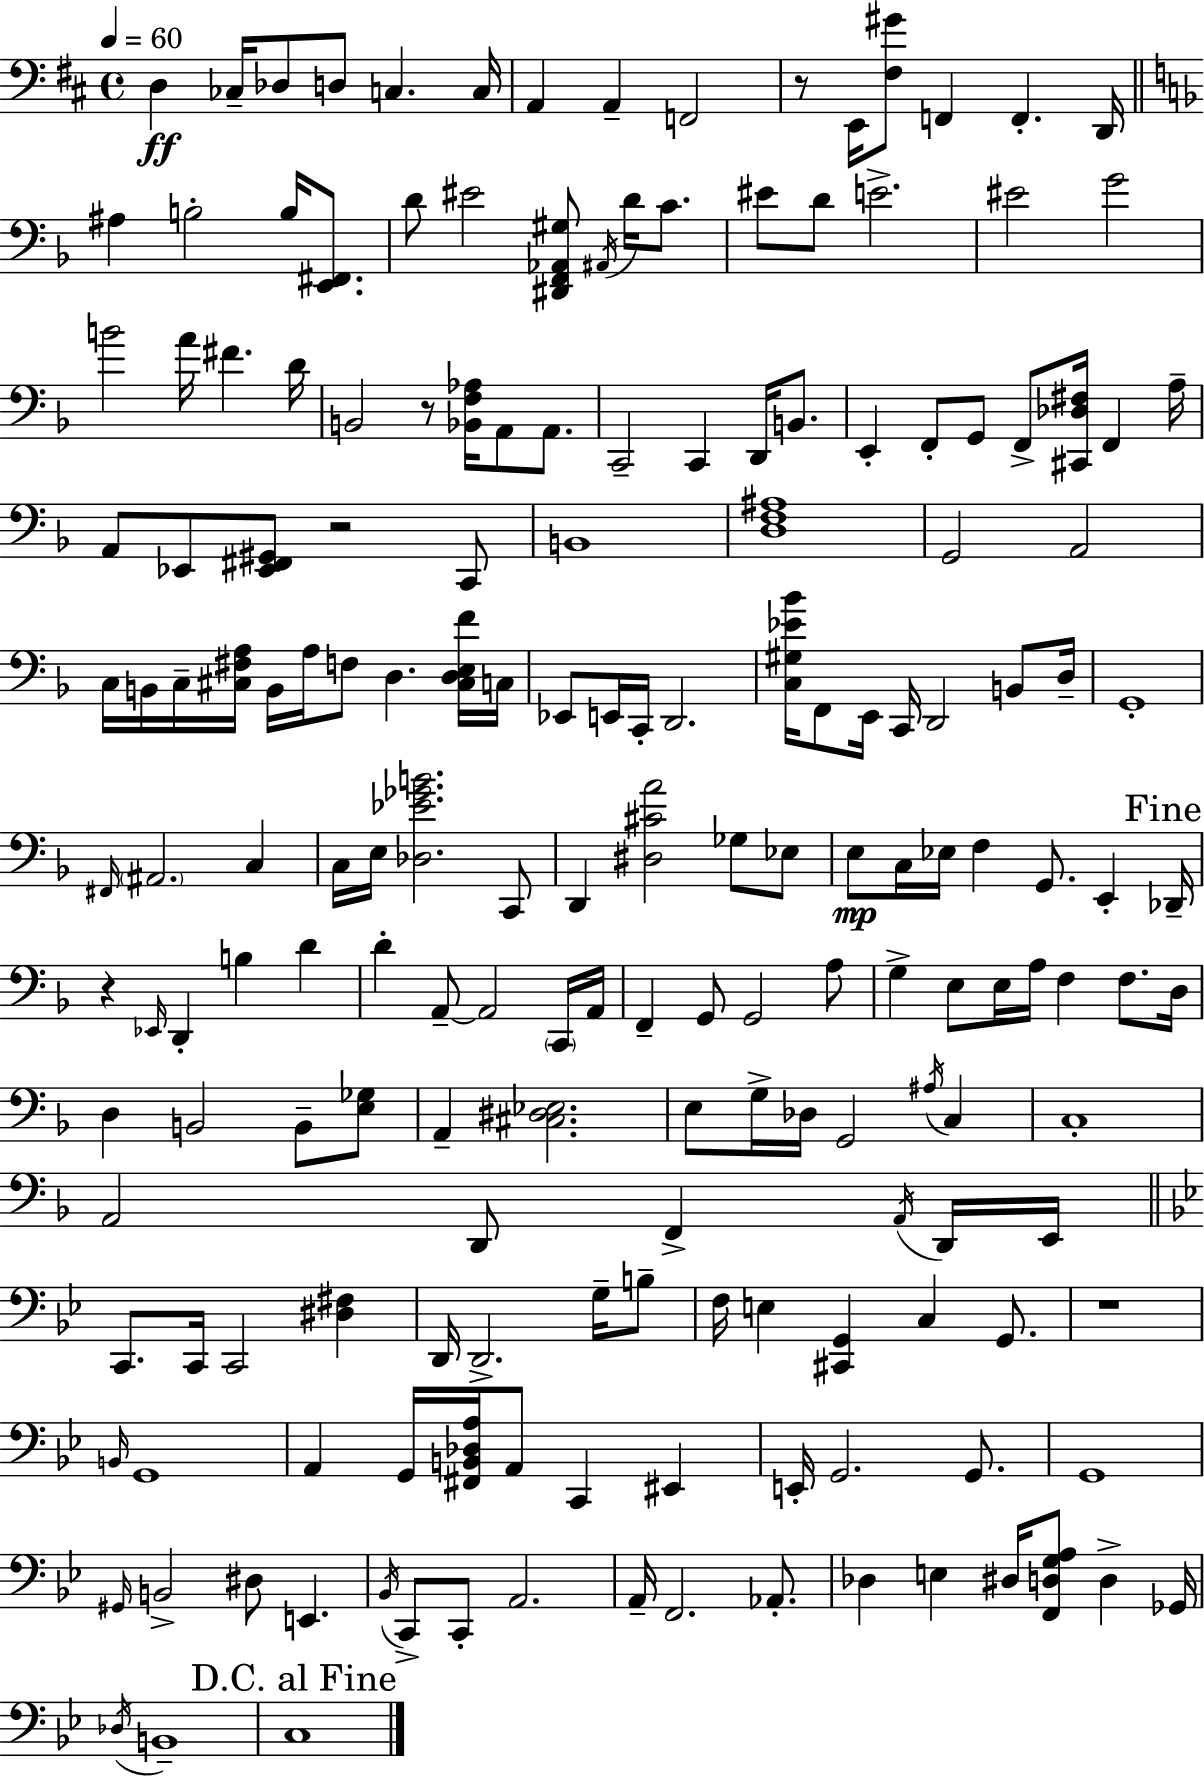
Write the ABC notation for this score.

X:1
T:
M:C
L:1/8
Q:1/4=60
K:D clef=bass
!ff!D,2 !tenuto!_C,/2 _D, =D, =C,3 =C,/2 | A,,2 !tenuto!A,,2 =F,,4 | z E,,/2 [F,^G] =F,,2 .=F,,3 D,,/2 ||
K:Dm clef=bass
^A,2 .=B,4 =B,/2 [E,,^F,,]3/2 | D ^E4 [^D,,F,,_A,,^G,] {/^A,,/2} =D/2 C3/2 | ^E D !accent!=E6 | ^E4 G4 |
=B4 A/2 ^F3 D/2 | =B,,4 z [_B,,F,_A,]/2 =A,, =A,,3/2 | !tenuto!C,,4 C,,2 D,,/2 =B,,3/2 | .E,,2 .F,, G,, !accent!F,, [^C,,_D,^F,]/2 =F,,2 !tenuto!A,/2 |
A,, _E,, [_E,,^F,,^G,,] z4 C,, | =B,,8 | [D,F,^A,]8 | G,,4 A,,4 |
C,/2 =B,,/2 !tenuto!C,/2 [^C,^F,A,]/2 =B,,/2 A,/2 =F, D,3 [^C,D,E,=F]/2 =C,/2 | _E,, =E,,/2 .C,,/2 D,,6 | [C,^G,_EB]/2 F,, =E,,/2 C,,/2 D,,4 =B,, !tenuto!D,/2 | .G,,8 |
{^F,,/2} ^A,,6 C,2 | C,/2 E,/2 [_D,_E_G=B]6 C,, | D,,2 [^D,^CA]4 _G, _E, | !mp!E, C,/2 _E,/2 F,2 G,,3/2 .=E,,2 !tenuto!_D,,/2 "^Fine"|
z2 {_E,,/2} .D,,2 =B,2 D2 | .D2 !tenuto!A,,- A,,4 C,,/2 A,,/2 | !tenuto!F,,2 G,, G,,4 A, | !accent!G,2 E, E,/2 A,/2 F,2 F,3/2 D,/2 |
D,2 =B,,4 !tenuto!=B,, [E,_G,] | !tenuto!A,,2 [^C,^D,_E,]6 | E, !accent!G,/2 _D,/2 G,,4 {/^A,/2} C,2 | .C,8 |
A,,4 D,, !accent!F,,2 {/A,,/2} D,,/2 E,,/2 ||
K:Gm clef=bass
C,,3/2 C,,/2 C,,4 [^D,^F,]2 | D,,/2 !accent!D,,6 !tenuto!G,/2 !tenuto!=B, | F,/2 =E,2 [^C,,G,,]2 =C,2 G,,3/2 | z8 |
{=B,,/2} G,,8 | A,,2 G,,/2 [^F,,=B,,_D,A,]/2 A,, C,,2 ^E,,2 | .=E,,/2 G,,6 G,,3/2 | G,,8 |
{^G,,/2} !accent!=B,,4 ^D, =E,,3 | {/B,,/2} !accent!C,, .C,, A,,6 | !tenuto!A,,/2 F,,6 ._A,,3/2 | _D,2 =E,2 ^D,/2 [F,,=D,G,A,] !accent!=D,2 _G,,/2 |
{/_D,/2} !tenuto!=B,,8 | C,8 "^D.C. al Fine"|]